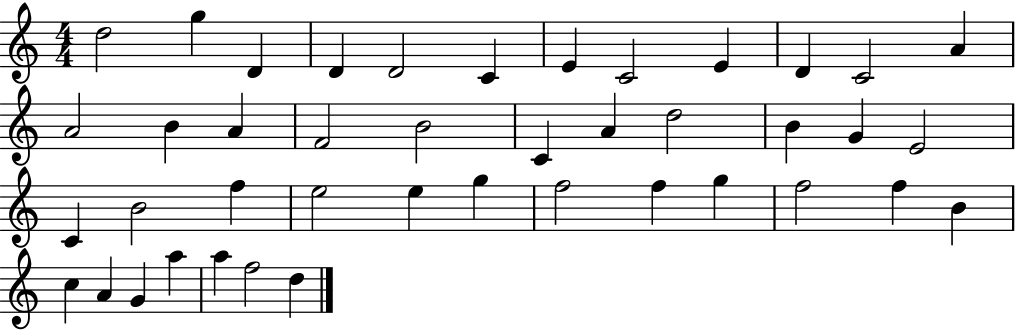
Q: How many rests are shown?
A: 0